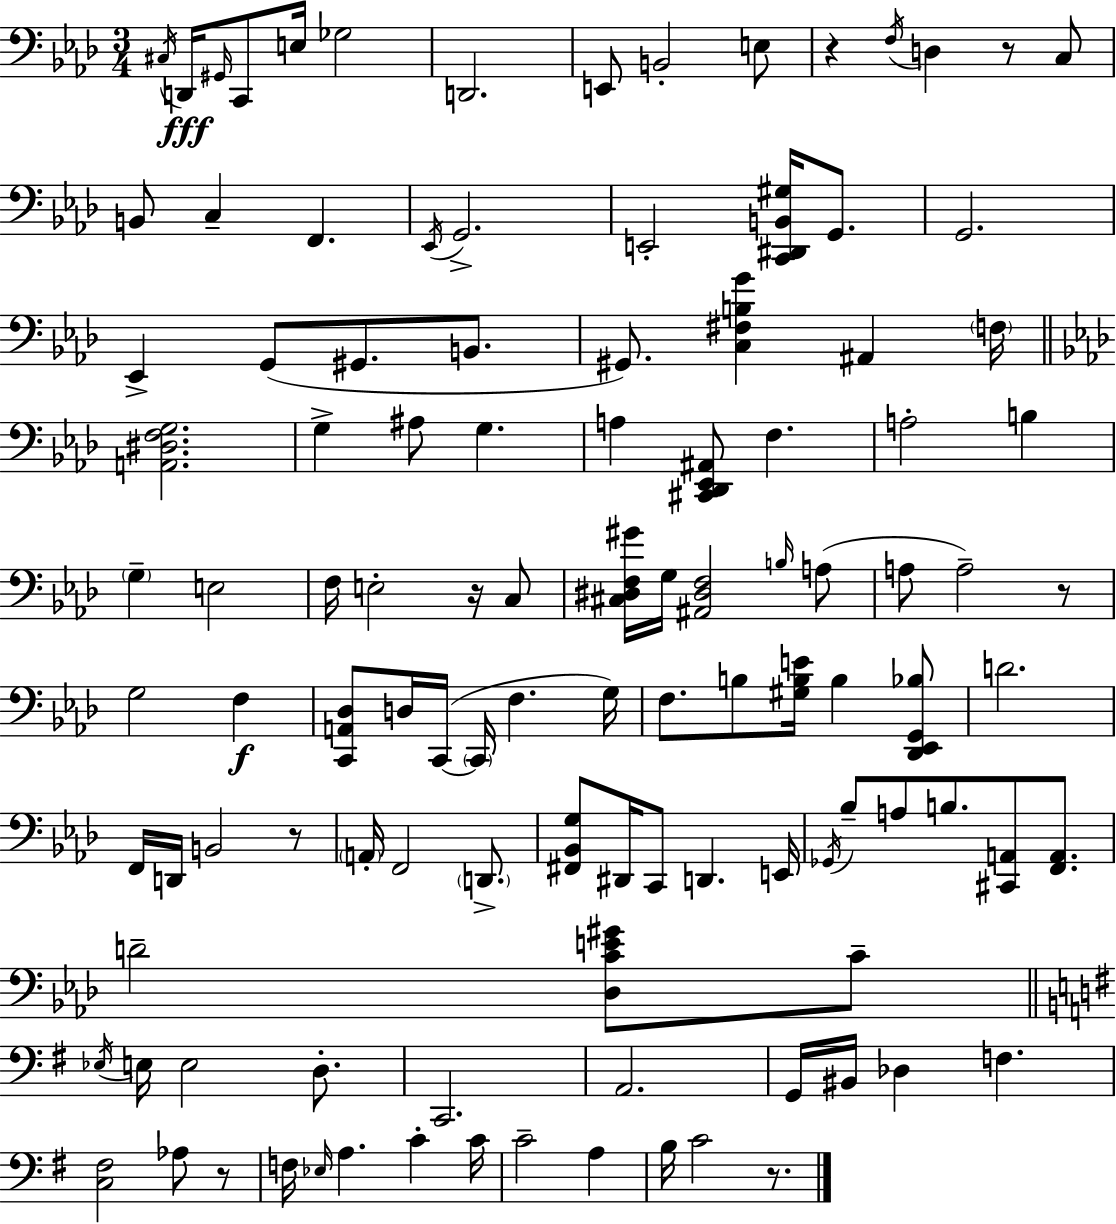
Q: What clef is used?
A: bass